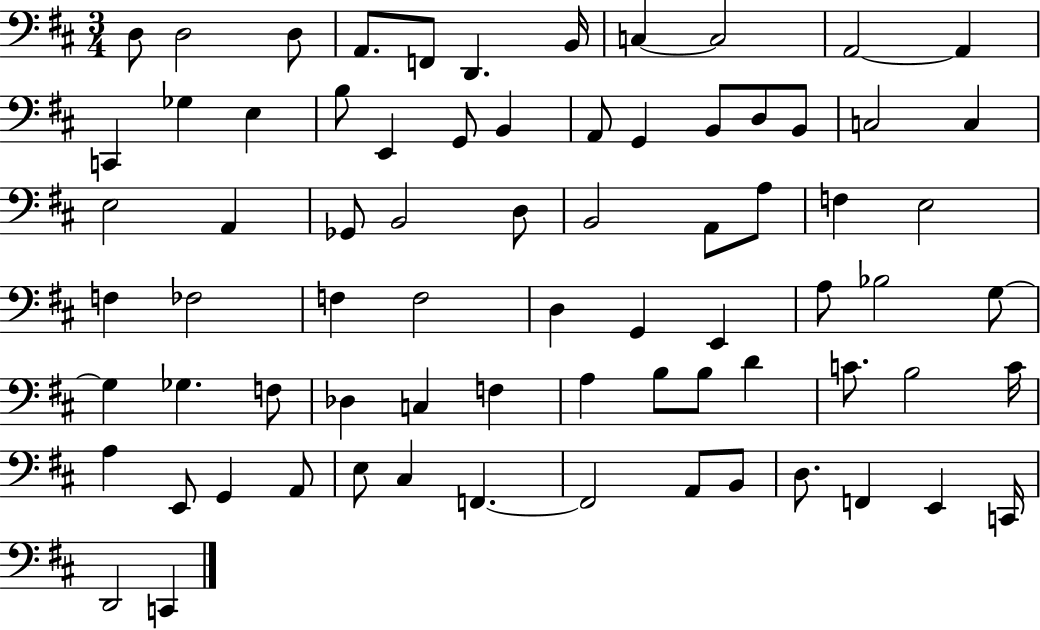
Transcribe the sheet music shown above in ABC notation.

X:1
T:
M:3/4
L:1/8
K:D clef=bass
D, D,4 D, | A,,3/2 =F,, D,,3 B,,/2 | =C,2- =C,4 | A,,4- A,,2 |
=C,,2 _G,2 E,2 | B, E,,2 G,, B,,2 | A,, G,,2 B,, D, B,, | =C,4 =C,2 |
E,4 A,,2 | _G,, B,,4 D, | B,,4 A,, A, | =F,2 E,4 |
=F,2 _F,4 | =F,2 =F,4 | D,2 G,,2 E,,2 | A, _B,4 G,- |
G,2 _G,3 =F, | _D,2 =C,2 =F,2 | A,2 B, B, D2 | =C3/2 B,4 =C/2 |
A,2 E,, G,,2 A,, | E, C,2 =F,,3- | =F,,4 A,, B,, | D,3/2 =F,,2 E,,2 =C,,/2 |
D,,4 =C,,2 |]